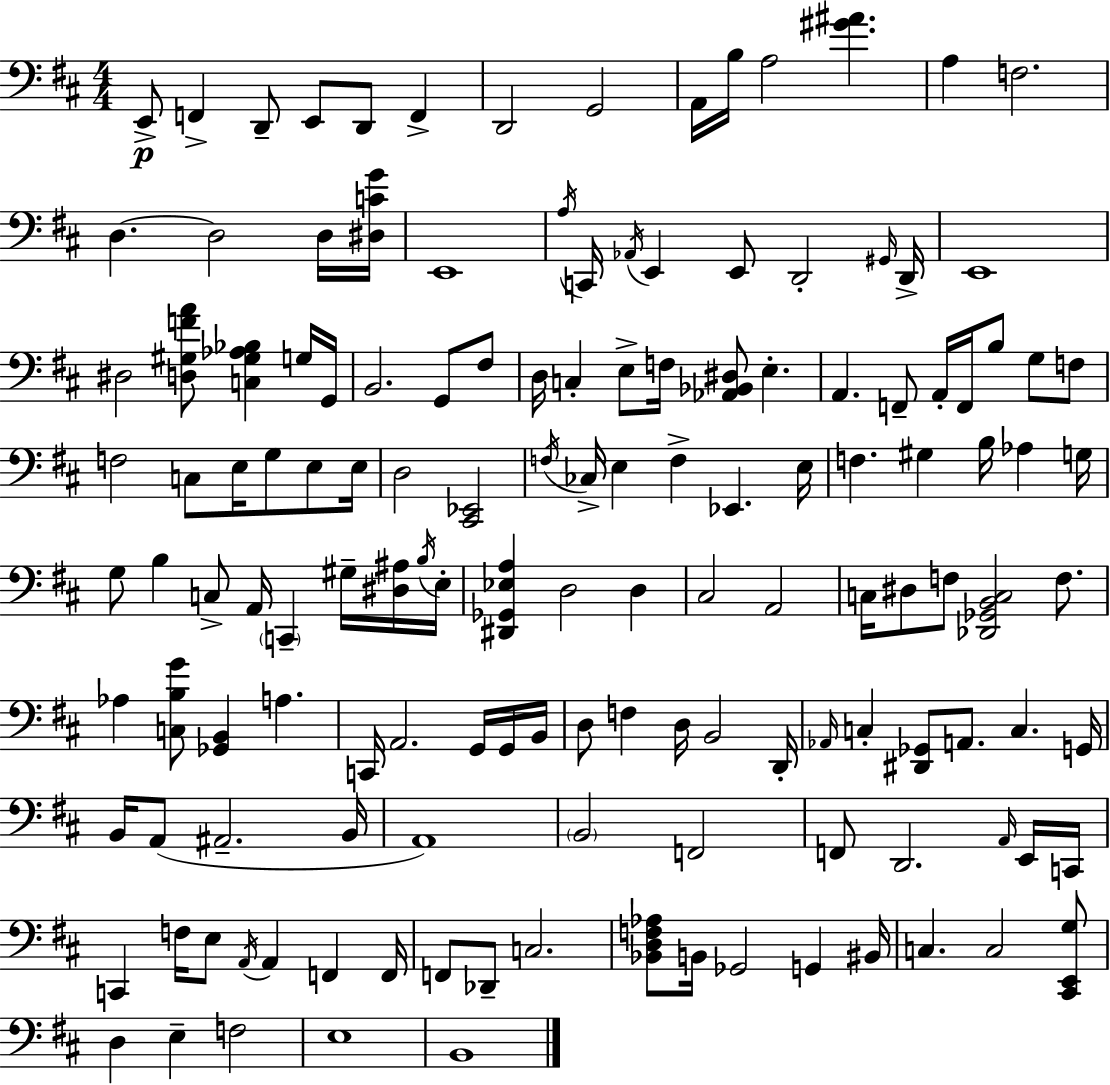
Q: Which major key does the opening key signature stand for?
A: D major